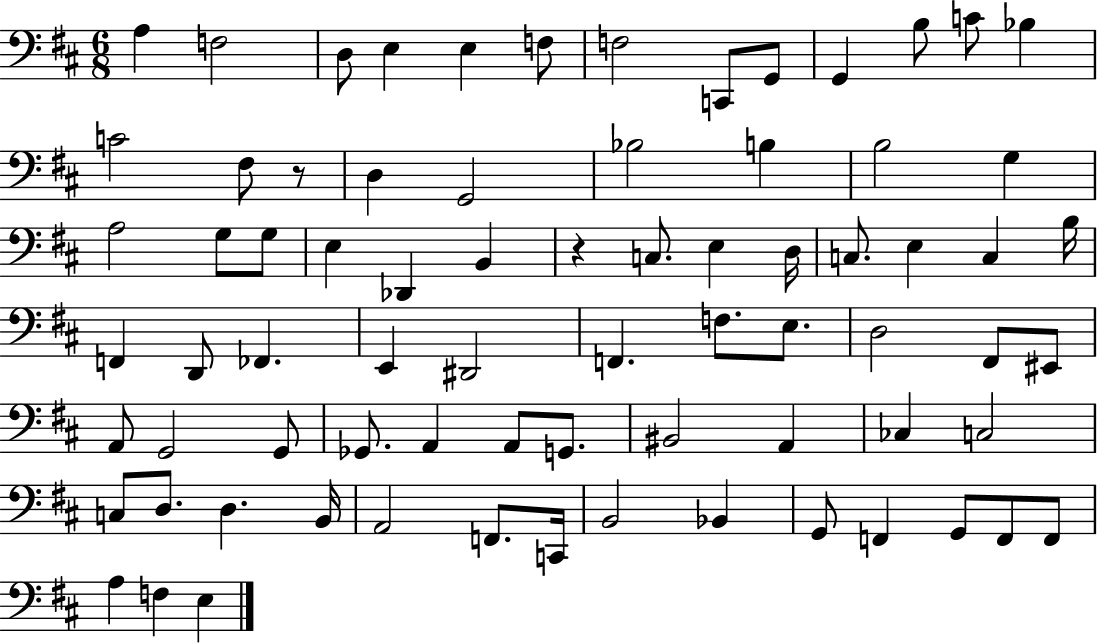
A3/q F3/h D3/e E3/q E3/q F3/e F3/h C2/e G2/e G2/q B3/e C4/e Bb3/q C4/h F#3/e R/e D3/q G2/h Bb3/h B3/q B3/h G3/q A3/h G3/e G3/e E3/q Db2/q B2/q R/q C3/e. E3/q D3/s C3/e. E3/q C3/q B3/s F2/q D2/e Fb2/q. E2/q D#2/h F2/q. F3/e. E3/e. D3/h F#2/e E#2/e A2/e G2/h G2/e Gb2/e. A2/q A2/e G2/e. B#2/h A2/q Cb3/q C3/h C3/e D3/e. D3/q. B2/s A2/h F2/e. C2/s B2/h Bb2/q G2/e F2/q G2/e F2/e F2/e A3/q F3/q E3/q